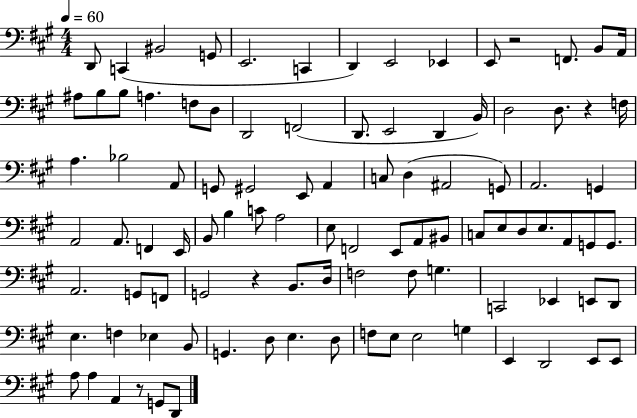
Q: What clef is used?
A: bass